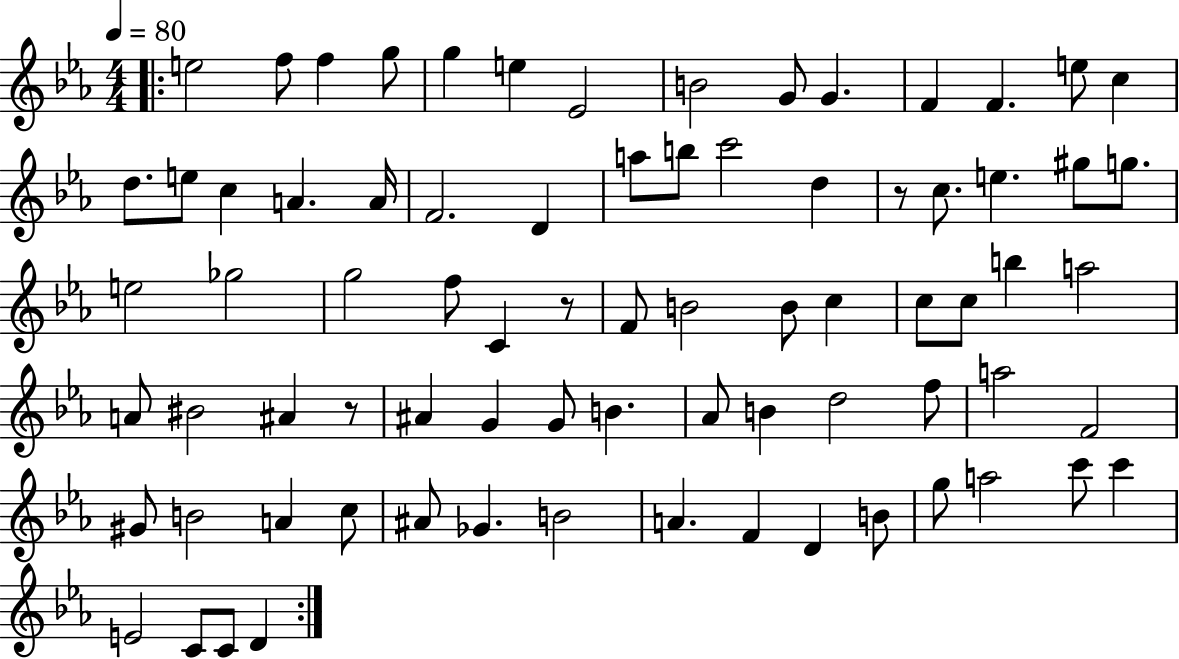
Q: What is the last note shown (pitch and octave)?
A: D4